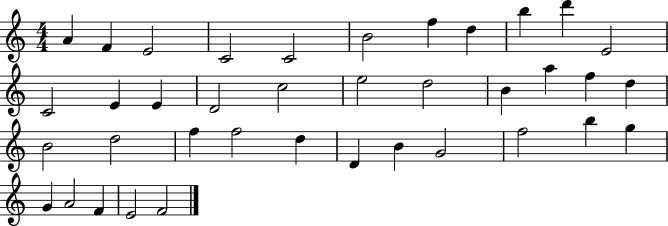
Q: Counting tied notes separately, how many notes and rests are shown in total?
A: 38